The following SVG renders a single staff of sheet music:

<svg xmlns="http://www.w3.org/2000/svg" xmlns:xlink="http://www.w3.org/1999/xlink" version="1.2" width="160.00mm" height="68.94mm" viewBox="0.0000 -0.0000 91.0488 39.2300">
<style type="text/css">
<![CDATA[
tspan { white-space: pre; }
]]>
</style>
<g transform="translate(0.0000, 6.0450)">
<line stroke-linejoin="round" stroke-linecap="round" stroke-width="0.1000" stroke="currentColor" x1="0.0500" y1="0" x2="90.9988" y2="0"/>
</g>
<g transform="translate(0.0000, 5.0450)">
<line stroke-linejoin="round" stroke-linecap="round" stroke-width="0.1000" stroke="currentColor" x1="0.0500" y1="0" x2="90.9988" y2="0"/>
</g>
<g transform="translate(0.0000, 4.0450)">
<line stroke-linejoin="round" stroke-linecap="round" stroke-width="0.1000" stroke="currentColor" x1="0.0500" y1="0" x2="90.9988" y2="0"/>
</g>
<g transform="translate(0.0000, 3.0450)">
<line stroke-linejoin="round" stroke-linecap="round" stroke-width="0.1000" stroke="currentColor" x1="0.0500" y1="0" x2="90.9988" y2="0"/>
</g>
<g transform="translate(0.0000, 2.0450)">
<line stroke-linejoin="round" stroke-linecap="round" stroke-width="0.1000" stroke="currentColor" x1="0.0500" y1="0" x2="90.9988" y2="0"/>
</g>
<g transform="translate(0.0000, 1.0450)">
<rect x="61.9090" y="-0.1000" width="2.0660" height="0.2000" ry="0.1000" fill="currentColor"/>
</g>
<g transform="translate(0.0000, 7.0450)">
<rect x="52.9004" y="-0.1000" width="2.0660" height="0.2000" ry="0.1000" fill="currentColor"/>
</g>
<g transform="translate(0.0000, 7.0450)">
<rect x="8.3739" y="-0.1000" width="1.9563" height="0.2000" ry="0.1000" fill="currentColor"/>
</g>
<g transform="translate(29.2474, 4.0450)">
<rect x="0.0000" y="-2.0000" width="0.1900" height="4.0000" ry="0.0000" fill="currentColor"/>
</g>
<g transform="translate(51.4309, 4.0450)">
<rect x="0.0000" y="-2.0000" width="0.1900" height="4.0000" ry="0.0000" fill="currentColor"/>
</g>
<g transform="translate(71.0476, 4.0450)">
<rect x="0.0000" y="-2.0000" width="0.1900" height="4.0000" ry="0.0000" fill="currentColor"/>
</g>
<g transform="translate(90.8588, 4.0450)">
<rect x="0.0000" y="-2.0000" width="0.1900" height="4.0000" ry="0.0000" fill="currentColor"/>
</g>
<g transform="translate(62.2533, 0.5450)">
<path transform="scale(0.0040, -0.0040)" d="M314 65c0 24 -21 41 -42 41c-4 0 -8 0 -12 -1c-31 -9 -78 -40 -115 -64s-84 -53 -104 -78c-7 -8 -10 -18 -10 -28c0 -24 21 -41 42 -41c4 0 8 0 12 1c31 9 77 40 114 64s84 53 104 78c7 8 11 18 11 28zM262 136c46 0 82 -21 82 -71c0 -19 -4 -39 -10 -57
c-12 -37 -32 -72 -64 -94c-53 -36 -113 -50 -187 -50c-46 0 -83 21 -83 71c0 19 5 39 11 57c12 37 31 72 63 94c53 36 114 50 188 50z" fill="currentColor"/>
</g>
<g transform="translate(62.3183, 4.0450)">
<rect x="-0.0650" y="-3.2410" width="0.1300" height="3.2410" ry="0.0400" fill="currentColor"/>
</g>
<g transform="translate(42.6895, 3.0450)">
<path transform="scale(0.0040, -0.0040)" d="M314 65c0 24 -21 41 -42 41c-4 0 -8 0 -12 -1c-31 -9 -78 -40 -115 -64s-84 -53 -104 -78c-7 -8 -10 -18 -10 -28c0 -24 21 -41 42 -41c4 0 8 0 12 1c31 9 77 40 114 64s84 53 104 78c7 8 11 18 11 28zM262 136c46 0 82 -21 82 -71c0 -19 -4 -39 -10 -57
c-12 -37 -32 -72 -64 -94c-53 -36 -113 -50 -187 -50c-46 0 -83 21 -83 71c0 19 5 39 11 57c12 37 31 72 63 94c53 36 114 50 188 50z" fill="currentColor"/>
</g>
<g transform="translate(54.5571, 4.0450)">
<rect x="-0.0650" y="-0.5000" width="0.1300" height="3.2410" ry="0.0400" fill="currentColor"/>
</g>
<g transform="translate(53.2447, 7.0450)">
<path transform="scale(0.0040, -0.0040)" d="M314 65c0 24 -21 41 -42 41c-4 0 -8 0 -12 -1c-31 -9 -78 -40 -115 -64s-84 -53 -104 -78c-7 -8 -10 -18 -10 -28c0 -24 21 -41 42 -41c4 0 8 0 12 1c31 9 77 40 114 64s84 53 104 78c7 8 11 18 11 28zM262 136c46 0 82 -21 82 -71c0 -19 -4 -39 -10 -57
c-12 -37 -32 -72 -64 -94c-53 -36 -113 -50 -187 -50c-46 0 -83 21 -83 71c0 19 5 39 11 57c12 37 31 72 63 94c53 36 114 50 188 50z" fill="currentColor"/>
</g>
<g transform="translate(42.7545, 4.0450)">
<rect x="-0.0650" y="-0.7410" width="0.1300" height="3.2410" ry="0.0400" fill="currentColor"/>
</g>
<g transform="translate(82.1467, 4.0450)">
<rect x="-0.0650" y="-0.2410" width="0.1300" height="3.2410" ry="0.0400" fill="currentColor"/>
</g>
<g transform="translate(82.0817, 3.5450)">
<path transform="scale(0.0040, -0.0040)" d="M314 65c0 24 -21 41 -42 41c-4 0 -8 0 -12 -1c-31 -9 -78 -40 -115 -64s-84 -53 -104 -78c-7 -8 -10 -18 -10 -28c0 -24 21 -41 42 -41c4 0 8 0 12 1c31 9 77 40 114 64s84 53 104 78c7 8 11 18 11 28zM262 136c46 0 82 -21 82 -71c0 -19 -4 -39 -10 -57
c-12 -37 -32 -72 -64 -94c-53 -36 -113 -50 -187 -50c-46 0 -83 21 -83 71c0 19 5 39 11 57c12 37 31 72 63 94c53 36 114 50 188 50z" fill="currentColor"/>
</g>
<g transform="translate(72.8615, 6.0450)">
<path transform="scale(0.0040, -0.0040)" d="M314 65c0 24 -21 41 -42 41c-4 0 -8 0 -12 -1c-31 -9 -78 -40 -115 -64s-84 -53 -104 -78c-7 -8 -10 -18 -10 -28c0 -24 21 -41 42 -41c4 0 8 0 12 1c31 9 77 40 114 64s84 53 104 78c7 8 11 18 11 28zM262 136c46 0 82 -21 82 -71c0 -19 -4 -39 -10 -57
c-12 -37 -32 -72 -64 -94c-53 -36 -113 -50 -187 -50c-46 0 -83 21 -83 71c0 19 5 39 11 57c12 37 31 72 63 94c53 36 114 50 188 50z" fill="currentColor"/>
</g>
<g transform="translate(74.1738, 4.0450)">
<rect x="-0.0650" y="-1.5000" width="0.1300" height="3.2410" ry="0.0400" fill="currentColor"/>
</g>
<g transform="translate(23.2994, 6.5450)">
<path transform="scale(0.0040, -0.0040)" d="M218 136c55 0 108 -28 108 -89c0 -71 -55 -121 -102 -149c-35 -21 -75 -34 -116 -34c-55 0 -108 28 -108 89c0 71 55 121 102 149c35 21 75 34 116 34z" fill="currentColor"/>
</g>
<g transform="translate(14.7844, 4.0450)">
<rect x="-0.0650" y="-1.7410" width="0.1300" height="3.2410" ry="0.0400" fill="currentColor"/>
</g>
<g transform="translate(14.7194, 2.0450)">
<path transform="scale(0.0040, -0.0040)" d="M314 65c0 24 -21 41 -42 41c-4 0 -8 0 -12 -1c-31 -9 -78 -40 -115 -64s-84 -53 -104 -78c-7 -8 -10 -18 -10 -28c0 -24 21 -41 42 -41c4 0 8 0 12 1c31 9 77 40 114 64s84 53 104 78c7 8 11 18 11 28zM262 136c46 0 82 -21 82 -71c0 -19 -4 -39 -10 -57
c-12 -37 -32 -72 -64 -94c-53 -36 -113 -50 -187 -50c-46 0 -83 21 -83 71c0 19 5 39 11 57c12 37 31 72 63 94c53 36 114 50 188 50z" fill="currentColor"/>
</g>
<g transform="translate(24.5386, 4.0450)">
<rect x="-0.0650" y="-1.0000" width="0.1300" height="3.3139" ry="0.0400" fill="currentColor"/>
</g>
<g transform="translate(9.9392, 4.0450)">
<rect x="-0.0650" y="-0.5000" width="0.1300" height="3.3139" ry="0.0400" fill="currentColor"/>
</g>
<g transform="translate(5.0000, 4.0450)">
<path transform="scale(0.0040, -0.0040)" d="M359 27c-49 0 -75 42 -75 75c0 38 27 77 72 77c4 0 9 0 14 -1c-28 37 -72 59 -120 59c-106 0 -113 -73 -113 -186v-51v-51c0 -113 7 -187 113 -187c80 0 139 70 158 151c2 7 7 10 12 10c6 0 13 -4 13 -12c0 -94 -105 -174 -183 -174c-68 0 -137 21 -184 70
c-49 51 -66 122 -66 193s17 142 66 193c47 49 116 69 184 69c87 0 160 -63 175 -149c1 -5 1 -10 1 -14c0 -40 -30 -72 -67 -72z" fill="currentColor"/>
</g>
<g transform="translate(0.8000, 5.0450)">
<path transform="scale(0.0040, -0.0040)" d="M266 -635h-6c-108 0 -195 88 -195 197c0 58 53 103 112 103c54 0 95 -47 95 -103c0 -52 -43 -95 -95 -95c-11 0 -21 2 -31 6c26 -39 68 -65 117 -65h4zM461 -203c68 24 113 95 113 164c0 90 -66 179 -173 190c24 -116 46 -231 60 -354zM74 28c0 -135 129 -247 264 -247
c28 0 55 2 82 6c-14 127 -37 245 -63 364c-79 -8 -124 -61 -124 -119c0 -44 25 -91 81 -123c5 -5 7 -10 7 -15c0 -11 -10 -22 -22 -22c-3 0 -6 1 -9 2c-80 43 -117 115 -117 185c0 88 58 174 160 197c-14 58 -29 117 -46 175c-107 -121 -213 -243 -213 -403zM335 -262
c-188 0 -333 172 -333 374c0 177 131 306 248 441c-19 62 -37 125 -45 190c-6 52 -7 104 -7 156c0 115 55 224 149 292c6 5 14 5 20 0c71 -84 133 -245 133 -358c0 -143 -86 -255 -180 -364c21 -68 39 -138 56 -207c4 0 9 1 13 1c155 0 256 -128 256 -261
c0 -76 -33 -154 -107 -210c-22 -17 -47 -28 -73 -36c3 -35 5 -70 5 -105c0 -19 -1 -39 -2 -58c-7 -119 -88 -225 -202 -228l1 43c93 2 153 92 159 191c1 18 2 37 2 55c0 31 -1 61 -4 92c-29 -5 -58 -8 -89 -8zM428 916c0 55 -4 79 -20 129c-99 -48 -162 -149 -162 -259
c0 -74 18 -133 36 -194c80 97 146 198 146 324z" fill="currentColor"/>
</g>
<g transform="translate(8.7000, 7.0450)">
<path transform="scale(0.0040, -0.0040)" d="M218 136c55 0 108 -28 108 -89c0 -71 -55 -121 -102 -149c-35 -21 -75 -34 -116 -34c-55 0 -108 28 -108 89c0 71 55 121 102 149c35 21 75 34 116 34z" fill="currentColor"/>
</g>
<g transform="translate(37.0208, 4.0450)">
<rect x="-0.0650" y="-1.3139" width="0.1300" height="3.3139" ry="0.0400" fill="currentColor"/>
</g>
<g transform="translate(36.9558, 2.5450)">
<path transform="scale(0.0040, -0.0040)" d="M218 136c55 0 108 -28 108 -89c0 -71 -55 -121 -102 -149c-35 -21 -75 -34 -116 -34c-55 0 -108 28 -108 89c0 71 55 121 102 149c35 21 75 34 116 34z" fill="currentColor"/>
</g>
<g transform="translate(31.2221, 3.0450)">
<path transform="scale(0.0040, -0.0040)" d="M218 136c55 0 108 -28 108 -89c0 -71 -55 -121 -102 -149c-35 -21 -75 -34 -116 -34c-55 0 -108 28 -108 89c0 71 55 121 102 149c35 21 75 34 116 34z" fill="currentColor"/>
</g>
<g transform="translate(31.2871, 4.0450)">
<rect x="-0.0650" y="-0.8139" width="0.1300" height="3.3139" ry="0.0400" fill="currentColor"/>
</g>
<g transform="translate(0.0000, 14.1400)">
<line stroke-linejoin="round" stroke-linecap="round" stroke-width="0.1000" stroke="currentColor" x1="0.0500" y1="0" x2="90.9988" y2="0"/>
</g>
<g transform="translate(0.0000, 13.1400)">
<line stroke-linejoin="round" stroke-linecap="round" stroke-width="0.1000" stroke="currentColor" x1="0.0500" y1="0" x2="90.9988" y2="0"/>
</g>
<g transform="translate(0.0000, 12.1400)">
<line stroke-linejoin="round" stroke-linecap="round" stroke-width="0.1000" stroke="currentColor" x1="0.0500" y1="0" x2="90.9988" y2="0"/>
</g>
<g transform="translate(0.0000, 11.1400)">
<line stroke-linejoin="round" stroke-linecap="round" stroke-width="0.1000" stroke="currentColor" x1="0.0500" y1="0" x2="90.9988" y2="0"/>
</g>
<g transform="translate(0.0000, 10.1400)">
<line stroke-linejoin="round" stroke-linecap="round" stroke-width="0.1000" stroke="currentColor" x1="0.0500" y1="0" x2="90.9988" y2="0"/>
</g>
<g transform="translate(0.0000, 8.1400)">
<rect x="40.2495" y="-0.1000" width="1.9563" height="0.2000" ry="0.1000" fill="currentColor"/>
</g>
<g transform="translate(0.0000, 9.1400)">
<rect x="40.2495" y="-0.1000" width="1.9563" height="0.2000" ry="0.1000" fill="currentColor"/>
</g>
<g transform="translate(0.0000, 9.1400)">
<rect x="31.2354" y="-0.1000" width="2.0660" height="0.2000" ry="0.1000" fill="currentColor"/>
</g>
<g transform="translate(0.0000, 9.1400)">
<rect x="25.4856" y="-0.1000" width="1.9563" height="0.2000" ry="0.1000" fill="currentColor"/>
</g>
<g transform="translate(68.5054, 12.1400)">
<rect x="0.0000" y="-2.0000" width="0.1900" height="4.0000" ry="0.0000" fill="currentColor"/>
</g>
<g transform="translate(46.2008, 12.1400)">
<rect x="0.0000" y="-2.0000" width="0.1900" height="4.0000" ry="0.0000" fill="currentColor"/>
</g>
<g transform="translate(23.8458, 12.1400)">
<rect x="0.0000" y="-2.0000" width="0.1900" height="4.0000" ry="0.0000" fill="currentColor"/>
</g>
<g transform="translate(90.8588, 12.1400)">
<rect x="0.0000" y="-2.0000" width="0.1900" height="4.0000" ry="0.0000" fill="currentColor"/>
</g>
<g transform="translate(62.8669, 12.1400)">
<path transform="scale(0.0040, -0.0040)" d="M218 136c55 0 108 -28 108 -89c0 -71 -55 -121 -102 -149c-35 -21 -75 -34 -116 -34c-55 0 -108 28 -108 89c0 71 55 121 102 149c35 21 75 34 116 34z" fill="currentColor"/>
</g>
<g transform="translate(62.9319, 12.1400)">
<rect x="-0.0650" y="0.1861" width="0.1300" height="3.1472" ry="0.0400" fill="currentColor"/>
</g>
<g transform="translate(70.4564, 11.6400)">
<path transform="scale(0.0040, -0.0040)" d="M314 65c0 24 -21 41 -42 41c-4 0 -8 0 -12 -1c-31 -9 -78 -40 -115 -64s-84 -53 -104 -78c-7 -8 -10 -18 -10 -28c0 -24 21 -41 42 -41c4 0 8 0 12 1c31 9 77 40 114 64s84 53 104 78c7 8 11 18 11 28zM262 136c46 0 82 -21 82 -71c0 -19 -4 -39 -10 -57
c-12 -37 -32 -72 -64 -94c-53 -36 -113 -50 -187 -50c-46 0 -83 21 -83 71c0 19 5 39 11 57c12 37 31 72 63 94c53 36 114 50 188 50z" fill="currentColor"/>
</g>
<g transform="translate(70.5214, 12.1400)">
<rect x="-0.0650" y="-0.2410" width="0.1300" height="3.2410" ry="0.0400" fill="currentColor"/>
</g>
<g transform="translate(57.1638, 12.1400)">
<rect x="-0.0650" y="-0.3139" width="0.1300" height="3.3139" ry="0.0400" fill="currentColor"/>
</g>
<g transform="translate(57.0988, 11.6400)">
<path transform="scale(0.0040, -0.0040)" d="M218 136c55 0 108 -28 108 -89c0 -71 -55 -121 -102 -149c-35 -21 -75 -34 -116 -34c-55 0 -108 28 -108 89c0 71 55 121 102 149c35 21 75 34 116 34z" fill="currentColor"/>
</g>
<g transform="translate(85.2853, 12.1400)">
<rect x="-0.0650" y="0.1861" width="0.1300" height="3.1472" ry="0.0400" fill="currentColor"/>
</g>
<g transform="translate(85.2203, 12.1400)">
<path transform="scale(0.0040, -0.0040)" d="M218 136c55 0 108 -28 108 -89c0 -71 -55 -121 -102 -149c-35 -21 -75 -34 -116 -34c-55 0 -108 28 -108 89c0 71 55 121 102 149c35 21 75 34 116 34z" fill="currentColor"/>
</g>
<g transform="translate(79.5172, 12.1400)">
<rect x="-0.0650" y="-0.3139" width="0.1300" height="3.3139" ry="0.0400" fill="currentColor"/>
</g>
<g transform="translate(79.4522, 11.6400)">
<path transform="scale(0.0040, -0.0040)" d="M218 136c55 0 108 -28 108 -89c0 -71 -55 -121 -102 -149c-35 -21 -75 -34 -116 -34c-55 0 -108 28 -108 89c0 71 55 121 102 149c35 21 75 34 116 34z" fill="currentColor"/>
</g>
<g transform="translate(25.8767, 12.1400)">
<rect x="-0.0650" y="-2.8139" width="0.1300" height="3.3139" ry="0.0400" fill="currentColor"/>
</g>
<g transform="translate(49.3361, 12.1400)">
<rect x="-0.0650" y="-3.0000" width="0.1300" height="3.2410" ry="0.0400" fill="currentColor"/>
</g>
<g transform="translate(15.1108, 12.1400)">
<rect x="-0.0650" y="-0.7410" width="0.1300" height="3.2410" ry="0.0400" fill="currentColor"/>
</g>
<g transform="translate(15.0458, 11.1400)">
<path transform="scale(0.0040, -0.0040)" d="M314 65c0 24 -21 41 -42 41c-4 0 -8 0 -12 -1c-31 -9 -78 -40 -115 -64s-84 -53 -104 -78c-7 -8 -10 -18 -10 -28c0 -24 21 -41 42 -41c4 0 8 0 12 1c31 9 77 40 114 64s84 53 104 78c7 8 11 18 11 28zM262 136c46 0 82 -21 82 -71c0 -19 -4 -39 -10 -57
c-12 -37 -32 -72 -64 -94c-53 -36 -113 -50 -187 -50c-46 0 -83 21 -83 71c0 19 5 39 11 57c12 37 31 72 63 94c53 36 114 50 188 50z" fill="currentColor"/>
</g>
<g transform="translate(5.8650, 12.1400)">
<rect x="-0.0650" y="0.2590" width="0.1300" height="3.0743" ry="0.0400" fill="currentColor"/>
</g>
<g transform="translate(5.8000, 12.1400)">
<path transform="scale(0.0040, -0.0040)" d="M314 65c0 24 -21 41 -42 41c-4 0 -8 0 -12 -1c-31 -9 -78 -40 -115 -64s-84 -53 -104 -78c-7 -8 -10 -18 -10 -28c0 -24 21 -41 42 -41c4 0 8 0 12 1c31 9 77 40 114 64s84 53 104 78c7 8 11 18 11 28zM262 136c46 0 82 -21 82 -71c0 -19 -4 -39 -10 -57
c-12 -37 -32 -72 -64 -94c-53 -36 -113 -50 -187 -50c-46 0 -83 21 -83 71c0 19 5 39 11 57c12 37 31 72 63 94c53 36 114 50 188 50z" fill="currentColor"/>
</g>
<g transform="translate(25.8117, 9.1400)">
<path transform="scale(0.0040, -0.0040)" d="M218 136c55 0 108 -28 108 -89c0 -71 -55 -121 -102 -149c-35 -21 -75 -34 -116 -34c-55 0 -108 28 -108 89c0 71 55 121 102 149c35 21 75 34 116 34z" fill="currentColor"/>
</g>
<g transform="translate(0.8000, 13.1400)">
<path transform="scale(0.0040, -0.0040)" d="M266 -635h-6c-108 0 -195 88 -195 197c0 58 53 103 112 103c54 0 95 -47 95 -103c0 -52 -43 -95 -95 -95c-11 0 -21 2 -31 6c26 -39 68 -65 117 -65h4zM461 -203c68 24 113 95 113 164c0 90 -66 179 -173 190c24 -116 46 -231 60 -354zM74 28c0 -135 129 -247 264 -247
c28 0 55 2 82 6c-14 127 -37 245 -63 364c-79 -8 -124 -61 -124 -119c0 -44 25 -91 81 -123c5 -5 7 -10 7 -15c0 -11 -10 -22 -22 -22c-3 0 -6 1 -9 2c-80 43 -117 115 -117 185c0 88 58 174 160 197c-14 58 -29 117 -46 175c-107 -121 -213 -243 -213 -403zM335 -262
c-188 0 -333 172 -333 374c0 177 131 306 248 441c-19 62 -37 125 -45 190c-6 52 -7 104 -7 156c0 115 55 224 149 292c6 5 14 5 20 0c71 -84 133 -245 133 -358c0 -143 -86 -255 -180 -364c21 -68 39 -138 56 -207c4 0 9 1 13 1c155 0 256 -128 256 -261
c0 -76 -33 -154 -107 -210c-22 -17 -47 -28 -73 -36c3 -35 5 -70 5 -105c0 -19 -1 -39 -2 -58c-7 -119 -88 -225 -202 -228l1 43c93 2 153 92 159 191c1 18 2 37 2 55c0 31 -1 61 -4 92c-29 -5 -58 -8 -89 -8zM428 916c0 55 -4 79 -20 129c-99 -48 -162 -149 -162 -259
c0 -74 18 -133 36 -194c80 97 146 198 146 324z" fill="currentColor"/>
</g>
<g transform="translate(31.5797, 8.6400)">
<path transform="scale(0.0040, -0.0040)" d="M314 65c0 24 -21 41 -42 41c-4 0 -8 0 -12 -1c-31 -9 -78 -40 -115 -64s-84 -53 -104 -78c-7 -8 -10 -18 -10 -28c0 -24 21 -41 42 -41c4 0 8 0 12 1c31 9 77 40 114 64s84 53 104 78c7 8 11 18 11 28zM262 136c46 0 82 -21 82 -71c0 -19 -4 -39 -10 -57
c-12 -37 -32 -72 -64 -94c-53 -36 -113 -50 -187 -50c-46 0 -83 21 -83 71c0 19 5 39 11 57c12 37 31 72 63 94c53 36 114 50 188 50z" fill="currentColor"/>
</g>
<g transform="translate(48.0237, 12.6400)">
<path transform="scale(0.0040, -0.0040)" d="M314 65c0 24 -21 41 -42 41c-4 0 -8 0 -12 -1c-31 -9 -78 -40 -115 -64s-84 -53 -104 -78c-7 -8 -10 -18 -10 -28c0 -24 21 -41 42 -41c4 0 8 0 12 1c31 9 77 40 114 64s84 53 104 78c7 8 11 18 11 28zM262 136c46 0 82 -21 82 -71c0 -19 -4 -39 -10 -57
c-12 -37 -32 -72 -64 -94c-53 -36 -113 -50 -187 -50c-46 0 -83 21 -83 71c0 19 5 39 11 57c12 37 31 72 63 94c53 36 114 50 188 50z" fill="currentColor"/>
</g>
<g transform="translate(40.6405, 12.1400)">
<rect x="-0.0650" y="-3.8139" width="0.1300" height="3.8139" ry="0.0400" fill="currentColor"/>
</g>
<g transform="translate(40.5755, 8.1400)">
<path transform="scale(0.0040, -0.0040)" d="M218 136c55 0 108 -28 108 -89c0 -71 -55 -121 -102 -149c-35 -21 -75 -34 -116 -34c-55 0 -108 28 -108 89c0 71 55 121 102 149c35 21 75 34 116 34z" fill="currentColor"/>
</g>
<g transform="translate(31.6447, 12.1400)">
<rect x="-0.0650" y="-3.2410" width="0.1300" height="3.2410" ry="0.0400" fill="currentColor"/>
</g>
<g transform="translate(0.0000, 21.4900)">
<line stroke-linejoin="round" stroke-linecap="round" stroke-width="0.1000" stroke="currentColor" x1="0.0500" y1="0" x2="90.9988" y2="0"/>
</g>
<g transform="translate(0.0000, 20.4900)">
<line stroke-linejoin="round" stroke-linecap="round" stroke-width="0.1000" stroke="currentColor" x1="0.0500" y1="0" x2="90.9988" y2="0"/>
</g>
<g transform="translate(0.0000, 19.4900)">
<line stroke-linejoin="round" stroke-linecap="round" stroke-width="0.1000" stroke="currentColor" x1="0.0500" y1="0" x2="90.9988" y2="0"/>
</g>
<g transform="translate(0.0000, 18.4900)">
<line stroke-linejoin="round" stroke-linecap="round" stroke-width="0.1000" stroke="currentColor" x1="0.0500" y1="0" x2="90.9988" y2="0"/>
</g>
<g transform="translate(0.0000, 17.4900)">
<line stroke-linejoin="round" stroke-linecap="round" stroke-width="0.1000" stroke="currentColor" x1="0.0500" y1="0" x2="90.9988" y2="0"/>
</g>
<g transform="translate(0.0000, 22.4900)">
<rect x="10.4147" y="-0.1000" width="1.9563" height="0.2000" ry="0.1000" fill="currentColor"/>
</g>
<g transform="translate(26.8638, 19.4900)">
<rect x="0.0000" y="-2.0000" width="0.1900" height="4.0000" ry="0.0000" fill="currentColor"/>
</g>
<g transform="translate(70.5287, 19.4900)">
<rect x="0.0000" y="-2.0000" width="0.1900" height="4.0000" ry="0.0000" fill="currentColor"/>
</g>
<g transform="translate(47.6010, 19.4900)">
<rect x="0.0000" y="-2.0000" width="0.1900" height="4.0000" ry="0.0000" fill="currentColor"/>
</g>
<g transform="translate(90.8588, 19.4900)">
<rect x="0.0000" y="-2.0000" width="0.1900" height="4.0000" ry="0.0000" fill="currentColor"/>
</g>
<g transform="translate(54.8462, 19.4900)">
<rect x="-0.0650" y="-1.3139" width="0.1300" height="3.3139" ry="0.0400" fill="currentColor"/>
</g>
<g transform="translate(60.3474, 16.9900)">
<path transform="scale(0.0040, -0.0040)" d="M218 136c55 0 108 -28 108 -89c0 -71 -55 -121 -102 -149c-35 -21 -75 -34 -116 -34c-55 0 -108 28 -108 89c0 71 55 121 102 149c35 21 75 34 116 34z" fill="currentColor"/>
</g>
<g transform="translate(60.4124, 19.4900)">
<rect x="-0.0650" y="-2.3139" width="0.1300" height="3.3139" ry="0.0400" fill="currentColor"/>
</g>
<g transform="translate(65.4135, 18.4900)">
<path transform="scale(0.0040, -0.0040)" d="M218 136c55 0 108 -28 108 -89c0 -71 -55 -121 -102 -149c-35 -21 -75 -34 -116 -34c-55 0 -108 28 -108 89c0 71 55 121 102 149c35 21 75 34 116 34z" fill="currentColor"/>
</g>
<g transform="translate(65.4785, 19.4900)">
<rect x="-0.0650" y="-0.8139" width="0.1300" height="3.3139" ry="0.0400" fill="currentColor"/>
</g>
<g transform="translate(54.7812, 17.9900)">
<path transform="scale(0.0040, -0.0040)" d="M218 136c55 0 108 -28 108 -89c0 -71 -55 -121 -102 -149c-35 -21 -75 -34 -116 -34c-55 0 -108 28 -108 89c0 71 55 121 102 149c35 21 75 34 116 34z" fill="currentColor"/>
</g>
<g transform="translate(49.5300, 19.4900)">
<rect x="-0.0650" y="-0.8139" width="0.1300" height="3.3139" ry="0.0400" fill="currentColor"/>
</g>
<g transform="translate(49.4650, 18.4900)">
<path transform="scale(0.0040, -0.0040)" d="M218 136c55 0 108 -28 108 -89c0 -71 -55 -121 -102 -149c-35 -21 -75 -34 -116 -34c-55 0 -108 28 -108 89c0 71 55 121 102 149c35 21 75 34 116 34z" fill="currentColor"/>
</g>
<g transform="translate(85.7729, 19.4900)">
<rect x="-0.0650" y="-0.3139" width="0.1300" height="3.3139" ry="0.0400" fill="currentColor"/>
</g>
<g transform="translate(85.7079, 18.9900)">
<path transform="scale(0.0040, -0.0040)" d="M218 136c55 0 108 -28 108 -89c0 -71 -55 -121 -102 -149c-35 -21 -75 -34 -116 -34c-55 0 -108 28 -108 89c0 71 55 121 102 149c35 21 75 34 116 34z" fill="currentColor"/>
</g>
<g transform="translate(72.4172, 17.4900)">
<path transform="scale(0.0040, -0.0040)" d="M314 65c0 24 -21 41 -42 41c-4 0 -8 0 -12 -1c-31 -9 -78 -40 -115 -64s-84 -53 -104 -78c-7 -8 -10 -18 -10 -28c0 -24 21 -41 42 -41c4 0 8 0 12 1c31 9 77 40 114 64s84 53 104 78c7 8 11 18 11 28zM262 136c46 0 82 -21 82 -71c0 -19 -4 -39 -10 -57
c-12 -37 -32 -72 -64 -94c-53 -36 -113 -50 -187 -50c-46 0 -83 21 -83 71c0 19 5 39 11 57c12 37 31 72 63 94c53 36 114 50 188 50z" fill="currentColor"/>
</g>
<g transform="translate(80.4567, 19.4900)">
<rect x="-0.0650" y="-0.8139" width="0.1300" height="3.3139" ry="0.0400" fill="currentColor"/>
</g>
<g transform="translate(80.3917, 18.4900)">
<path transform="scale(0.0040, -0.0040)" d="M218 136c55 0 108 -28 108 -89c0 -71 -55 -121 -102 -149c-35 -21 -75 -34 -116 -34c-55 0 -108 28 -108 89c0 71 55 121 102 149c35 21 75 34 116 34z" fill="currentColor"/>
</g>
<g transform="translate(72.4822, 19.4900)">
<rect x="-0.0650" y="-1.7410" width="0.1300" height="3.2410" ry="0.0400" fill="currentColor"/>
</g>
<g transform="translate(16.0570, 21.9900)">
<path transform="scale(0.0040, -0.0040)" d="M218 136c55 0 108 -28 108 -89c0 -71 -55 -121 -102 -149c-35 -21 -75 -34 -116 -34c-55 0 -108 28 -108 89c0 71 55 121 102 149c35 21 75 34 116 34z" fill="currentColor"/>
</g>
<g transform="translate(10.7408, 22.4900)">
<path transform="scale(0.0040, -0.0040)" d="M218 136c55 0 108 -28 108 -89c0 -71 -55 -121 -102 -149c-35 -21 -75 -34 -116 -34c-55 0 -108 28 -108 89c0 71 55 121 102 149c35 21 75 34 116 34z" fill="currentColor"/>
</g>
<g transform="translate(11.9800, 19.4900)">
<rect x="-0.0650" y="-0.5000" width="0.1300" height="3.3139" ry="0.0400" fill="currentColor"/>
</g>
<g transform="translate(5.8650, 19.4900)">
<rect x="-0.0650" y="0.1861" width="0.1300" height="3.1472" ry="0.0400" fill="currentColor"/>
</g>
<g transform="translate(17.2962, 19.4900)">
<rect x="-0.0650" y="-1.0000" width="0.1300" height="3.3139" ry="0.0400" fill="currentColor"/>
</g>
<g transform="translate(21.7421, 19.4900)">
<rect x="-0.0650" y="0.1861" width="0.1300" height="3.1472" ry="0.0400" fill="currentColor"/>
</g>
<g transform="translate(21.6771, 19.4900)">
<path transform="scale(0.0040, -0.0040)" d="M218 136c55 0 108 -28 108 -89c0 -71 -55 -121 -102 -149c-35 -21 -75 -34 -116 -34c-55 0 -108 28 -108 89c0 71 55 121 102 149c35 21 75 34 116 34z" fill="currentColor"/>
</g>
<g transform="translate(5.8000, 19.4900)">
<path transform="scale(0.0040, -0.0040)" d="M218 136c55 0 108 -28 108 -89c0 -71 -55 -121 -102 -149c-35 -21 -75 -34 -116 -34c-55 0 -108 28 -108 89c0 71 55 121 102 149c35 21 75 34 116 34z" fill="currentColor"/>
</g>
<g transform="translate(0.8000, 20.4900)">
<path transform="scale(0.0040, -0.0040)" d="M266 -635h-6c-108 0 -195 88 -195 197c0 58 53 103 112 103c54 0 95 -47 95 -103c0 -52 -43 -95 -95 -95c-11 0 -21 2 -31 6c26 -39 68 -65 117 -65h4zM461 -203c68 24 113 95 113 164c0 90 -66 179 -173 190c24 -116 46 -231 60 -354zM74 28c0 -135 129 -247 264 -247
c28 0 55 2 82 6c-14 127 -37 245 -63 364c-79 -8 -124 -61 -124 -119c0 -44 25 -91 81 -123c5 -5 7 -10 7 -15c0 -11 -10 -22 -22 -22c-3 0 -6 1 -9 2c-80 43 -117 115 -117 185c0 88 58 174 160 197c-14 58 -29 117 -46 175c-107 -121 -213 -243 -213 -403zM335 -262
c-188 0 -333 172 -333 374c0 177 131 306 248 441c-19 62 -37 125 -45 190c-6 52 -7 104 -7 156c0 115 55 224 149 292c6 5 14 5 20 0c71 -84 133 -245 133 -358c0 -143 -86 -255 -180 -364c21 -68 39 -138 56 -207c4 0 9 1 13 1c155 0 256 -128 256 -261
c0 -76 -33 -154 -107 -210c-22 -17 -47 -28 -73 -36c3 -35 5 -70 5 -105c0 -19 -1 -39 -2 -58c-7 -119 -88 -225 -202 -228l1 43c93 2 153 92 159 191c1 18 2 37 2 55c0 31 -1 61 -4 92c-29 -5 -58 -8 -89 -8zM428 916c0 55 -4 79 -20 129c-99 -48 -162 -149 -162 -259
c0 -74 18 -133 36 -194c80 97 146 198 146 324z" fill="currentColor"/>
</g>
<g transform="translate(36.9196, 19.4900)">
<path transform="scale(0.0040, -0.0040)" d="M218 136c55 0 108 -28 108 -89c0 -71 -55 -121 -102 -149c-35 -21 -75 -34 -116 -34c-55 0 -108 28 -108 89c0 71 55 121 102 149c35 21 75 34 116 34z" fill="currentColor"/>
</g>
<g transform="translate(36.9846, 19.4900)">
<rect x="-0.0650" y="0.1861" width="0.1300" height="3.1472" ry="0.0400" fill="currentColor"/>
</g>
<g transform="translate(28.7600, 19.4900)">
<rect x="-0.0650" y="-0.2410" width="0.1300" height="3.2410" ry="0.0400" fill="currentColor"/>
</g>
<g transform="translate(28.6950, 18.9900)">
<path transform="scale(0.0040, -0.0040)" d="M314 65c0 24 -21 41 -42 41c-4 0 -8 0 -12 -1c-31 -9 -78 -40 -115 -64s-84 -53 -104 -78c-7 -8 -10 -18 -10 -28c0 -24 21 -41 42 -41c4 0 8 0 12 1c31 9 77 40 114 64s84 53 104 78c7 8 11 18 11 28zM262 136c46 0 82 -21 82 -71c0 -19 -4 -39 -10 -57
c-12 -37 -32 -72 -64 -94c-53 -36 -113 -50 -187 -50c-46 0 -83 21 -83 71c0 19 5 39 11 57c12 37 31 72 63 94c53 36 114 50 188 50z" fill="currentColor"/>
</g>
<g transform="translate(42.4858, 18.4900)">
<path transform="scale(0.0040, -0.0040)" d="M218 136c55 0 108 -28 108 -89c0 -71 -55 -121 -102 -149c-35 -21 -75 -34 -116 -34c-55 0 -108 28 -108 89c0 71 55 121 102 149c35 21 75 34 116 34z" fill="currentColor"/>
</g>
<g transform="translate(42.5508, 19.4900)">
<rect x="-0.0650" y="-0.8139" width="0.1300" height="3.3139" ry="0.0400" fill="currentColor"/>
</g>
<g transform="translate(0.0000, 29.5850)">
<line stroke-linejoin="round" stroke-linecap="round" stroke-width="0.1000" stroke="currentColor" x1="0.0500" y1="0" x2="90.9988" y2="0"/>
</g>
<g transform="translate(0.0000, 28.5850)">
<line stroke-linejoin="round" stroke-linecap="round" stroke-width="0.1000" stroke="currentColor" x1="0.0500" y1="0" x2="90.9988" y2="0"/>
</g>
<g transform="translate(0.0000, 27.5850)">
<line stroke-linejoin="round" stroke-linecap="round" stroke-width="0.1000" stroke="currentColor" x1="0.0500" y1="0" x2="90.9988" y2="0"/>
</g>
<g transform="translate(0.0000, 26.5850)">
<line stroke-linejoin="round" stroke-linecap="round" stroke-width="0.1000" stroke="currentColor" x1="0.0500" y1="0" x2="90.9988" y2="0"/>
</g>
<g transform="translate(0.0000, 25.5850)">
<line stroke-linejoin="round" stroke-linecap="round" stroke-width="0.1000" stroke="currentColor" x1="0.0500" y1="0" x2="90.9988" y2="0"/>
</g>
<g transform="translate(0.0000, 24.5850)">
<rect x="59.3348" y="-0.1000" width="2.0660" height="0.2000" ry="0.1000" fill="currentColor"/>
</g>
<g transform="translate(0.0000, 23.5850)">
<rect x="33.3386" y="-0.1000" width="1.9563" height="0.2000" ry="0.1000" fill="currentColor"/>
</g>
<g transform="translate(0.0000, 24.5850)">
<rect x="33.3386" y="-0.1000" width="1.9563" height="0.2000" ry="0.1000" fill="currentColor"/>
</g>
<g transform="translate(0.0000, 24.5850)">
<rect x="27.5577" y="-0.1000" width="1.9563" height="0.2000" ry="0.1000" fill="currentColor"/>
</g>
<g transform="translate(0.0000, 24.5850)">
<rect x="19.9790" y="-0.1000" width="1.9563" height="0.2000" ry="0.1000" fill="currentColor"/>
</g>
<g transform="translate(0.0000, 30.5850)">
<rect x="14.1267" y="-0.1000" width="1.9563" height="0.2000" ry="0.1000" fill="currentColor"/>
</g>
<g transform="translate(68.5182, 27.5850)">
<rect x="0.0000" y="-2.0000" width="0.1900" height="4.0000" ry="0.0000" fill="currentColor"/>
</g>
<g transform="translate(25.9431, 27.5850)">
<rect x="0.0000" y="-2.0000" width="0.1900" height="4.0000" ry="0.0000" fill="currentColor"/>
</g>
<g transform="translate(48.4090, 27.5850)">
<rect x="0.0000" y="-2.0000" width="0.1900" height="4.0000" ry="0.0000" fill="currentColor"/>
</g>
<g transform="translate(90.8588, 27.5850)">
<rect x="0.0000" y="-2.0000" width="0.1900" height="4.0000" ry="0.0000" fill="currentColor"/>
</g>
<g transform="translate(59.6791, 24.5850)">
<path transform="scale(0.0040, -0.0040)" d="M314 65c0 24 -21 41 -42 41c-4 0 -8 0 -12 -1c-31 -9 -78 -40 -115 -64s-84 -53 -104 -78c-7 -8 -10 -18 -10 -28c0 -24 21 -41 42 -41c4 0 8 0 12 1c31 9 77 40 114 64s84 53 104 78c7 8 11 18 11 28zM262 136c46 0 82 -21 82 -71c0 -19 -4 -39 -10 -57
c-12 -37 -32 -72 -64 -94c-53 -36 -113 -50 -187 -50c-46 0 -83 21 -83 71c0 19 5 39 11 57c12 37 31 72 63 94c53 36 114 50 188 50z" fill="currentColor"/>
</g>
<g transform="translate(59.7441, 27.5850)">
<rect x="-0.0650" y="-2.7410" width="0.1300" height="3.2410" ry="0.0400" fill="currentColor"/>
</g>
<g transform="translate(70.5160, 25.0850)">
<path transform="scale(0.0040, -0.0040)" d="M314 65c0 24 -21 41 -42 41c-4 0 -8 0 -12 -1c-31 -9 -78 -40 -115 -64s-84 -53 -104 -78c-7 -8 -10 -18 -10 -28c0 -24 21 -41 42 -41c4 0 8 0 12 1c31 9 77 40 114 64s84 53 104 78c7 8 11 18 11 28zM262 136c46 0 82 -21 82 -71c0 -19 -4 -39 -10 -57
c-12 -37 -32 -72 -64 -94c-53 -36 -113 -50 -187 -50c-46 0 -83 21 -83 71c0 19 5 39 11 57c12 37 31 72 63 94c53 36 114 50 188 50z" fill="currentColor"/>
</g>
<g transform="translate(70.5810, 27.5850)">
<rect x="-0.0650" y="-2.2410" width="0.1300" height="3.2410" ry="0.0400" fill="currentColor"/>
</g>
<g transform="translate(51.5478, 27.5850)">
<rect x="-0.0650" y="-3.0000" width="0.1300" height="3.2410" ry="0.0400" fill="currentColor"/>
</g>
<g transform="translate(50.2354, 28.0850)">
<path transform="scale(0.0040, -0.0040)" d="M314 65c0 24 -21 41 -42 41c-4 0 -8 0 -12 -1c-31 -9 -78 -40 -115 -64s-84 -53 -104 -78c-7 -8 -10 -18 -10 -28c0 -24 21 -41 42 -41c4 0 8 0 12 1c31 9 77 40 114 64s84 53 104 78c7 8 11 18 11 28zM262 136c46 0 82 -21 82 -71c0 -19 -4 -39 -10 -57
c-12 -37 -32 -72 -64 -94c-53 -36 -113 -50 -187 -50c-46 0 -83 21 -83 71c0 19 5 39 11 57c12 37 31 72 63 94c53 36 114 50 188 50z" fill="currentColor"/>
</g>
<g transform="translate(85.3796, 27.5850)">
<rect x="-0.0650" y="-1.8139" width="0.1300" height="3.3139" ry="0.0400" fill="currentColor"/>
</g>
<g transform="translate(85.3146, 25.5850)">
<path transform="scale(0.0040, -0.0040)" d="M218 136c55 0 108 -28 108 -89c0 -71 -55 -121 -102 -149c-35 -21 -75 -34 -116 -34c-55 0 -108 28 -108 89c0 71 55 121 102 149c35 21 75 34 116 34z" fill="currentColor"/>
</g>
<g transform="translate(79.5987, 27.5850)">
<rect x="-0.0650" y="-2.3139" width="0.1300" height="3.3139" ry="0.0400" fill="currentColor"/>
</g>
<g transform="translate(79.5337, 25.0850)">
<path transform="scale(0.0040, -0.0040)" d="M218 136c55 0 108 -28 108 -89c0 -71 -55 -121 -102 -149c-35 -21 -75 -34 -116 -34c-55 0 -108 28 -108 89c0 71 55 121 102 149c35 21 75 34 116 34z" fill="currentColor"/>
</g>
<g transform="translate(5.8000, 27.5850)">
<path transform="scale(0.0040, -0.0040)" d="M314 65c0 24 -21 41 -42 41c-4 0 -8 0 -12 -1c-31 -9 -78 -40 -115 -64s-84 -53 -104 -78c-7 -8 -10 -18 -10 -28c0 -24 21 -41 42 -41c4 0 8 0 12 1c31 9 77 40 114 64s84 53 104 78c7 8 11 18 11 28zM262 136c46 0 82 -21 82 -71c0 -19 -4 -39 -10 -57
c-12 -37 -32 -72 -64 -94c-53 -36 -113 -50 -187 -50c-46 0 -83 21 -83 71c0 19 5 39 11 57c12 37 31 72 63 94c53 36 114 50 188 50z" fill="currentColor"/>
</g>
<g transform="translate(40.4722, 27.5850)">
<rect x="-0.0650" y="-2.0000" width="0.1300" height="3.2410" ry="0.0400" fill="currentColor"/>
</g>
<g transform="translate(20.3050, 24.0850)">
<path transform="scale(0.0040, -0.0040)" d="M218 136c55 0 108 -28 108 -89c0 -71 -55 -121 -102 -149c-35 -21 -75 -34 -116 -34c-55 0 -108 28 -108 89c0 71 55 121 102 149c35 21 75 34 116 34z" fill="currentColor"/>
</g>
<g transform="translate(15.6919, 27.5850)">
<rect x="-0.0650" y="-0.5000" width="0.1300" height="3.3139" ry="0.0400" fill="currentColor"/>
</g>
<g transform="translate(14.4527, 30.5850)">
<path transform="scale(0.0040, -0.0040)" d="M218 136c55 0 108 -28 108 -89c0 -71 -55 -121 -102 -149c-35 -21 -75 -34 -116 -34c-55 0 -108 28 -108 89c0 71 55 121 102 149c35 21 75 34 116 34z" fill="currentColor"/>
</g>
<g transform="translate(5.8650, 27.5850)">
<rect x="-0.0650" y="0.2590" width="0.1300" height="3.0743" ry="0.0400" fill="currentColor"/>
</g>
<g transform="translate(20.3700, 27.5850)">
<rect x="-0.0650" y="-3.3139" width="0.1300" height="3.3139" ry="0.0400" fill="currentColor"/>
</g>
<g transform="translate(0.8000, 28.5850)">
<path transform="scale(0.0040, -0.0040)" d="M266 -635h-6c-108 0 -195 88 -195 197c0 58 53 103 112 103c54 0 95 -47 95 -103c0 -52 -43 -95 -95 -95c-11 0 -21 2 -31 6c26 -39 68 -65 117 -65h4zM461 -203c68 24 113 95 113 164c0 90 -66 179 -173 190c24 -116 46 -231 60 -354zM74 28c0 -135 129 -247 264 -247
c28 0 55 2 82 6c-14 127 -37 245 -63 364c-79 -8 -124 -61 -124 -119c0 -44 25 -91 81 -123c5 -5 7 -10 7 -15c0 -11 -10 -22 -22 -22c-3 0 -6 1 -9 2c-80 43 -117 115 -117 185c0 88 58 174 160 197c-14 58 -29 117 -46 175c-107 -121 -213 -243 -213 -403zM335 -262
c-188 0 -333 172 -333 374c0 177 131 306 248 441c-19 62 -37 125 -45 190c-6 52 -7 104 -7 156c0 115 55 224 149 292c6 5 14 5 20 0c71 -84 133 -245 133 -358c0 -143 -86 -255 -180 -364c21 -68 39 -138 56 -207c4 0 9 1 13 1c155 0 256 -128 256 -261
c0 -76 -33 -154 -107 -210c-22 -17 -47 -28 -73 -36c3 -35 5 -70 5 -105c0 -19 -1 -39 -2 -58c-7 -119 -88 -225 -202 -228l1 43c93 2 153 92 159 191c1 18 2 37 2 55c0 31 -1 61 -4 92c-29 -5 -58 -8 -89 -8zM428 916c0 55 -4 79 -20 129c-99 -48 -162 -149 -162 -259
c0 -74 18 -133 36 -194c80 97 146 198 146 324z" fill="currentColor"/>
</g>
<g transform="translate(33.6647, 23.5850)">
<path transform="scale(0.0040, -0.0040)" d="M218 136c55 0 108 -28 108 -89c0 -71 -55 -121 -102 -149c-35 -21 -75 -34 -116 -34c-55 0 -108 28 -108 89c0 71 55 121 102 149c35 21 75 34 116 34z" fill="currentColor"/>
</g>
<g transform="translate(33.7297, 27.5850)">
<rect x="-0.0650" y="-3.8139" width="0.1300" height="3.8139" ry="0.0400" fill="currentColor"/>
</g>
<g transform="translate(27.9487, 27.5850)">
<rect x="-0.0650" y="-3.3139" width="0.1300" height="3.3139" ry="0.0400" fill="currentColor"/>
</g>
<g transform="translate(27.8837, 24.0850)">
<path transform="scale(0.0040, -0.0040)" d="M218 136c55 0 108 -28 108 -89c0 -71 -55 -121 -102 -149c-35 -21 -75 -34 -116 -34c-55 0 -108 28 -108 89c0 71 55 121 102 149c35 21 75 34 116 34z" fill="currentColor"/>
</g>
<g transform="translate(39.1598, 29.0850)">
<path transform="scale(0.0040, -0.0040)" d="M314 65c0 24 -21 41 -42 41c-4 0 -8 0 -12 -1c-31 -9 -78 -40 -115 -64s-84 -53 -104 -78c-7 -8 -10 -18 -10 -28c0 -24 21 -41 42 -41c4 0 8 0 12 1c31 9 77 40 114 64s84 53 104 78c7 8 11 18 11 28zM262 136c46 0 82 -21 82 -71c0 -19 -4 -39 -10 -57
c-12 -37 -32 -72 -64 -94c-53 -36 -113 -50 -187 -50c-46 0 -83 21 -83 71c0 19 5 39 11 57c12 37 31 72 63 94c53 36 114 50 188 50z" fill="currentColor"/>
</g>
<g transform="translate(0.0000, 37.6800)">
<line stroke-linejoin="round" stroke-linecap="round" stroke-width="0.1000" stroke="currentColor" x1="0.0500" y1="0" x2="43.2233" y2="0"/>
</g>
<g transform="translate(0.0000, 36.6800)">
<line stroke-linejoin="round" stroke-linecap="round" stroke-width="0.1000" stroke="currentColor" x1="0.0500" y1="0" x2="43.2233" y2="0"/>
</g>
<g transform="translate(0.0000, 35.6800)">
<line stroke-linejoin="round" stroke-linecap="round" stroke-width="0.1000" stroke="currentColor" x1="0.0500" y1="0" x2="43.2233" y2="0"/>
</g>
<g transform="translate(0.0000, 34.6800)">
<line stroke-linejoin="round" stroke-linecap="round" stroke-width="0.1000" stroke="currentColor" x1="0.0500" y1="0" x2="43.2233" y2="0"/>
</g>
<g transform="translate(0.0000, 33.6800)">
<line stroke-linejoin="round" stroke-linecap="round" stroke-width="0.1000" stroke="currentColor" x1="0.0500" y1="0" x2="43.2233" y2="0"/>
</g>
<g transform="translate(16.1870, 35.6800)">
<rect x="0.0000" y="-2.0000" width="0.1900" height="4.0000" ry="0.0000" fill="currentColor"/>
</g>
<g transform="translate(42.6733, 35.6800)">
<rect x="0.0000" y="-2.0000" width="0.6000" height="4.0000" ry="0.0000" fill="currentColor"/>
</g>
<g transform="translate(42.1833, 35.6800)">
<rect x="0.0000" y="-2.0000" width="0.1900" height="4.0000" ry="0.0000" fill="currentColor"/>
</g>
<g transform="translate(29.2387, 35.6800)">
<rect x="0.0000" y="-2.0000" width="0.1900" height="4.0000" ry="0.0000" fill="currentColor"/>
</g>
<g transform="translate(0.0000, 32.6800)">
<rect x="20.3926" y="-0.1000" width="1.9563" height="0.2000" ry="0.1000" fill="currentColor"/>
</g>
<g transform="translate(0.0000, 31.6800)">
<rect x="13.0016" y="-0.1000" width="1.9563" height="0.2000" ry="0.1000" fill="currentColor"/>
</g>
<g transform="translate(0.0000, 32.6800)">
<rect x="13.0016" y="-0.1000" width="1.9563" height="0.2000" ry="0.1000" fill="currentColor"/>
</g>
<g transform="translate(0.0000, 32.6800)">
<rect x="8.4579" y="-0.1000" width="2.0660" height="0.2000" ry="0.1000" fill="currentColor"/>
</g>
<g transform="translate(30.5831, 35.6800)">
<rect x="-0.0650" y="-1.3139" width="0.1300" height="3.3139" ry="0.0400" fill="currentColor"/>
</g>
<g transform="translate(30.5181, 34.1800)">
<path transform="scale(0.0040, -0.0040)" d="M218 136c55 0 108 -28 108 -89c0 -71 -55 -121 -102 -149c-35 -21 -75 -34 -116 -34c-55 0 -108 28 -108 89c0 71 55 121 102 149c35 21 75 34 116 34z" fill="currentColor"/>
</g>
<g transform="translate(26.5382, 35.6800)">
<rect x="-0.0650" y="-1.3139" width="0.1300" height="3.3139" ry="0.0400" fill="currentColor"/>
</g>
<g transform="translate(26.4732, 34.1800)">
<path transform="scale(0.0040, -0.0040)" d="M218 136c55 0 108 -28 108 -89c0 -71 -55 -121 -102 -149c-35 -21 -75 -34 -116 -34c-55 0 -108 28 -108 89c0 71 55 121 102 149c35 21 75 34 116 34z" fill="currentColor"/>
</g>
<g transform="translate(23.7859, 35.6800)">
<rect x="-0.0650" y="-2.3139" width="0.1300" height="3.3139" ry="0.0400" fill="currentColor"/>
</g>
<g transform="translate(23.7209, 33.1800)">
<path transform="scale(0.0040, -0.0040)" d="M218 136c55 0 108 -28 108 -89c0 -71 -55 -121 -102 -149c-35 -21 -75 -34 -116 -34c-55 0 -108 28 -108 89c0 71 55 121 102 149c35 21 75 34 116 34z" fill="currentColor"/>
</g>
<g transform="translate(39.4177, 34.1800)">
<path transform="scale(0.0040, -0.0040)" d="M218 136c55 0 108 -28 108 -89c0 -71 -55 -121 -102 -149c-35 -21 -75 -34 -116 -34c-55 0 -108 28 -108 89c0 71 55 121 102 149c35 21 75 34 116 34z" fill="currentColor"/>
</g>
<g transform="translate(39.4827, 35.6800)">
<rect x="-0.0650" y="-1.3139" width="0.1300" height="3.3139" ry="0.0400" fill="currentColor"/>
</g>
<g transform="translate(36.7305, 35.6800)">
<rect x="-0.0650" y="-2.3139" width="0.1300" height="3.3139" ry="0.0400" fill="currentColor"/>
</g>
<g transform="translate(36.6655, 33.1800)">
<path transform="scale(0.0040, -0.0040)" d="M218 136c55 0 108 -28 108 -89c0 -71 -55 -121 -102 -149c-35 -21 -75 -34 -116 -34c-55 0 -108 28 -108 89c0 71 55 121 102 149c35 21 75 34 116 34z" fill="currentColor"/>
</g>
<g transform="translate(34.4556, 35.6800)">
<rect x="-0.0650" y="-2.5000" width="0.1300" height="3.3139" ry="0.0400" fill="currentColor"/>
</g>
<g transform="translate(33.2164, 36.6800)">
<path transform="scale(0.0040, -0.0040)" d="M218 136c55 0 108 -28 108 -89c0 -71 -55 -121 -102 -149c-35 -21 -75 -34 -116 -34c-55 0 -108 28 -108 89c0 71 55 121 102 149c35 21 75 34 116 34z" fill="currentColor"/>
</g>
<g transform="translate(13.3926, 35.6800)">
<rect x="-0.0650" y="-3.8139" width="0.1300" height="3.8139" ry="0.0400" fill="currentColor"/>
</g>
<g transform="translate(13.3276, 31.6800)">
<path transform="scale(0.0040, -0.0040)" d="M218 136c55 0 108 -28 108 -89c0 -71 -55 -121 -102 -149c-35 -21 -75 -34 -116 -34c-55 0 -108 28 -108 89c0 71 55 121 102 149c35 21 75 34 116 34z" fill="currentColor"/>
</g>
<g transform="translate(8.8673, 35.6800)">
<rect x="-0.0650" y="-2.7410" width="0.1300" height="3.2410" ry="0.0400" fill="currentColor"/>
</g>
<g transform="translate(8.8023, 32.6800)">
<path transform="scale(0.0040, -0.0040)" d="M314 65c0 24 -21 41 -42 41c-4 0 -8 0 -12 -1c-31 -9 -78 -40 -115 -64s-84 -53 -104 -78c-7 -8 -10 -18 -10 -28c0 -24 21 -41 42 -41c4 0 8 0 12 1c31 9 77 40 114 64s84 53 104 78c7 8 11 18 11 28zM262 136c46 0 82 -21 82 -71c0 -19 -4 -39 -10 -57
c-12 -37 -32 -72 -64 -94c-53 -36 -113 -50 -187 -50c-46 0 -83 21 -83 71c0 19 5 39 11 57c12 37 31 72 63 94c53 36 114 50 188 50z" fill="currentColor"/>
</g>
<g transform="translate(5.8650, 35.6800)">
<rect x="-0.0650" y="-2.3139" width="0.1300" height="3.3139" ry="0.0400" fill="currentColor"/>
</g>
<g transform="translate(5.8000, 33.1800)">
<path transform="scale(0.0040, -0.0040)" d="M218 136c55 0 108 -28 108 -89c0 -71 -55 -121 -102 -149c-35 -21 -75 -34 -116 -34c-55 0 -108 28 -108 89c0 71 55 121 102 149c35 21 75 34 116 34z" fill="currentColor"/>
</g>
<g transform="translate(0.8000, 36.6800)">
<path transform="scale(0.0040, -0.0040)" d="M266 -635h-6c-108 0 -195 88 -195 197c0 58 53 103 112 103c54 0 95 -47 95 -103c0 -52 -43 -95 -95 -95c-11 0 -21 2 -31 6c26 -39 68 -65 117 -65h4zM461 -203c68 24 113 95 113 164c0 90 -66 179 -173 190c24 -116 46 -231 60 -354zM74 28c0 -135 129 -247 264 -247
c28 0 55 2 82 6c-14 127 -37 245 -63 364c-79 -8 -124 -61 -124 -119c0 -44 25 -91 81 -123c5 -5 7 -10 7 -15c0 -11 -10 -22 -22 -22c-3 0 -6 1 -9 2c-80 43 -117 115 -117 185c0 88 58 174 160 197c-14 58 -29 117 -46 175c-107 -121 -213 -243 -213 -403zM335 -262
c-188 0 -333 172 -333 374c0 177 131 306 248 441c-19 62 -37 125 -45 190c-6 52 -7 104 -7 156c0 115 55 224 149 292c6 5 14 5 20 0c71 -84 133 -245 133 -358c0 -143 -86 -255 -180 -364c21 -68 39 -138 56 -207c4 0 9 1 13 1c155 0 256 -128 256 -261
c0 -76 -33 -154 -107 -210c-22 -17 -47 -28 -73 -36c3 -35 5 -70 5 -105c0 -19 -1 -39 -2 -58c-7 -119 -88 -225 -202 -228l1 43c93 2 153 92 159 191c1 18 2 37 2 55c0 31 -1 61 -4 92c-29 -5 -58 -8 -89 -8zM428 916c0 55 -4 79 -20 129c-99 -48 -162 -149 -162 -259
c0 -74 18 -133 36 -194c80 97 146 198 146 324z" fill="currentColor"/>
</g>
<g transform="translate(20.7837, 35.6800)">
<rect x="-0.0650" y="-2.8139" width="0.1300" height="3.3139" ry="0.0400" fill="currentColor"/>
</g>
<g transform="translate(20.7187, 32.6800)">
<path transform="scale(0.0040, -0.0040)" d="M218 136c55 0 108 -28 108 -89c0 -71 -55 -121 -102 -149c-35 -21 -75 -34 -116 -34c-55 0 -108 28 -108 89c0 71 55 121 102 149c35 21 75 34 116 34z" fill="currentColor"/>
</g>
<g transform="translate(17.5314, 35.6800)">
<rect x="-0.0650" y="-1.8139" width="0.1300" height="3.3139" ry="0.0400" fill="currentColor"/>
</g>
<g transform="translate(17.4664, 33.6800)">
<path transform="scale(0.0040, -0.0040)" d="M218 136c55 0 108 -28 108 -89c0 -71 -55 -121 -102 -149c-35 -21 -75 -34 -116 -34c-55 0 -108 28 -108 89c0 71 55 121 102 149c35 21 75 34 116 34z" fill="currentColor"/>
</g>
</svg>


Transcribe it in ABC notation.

X:1
T:
M:C
L:1/8
K:C
C2 f4 D2 | d2 e2 d4 | C4 b4 | E4 c4 |
B4 d4 | a2 b4 c'2 | A4 c2 B2 | c4 c2 B2 |
B2 C2 D2 B2 | c4 B2 d2 | d2 e2 g2 d2 | f4 d2 c2 |
B4 C2 b2 | b2 c'2 F4 | A4 a4 | g4 g2 f2 |
g2 a4 c'2 | f2 a2 g2 e2 | e2 G2 g2 e2 |]